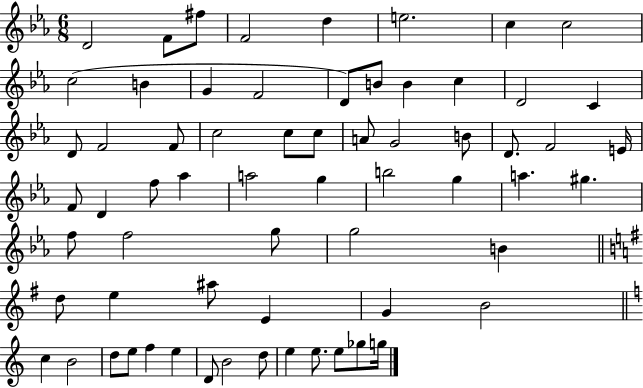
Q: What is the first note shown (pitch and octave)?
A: D4